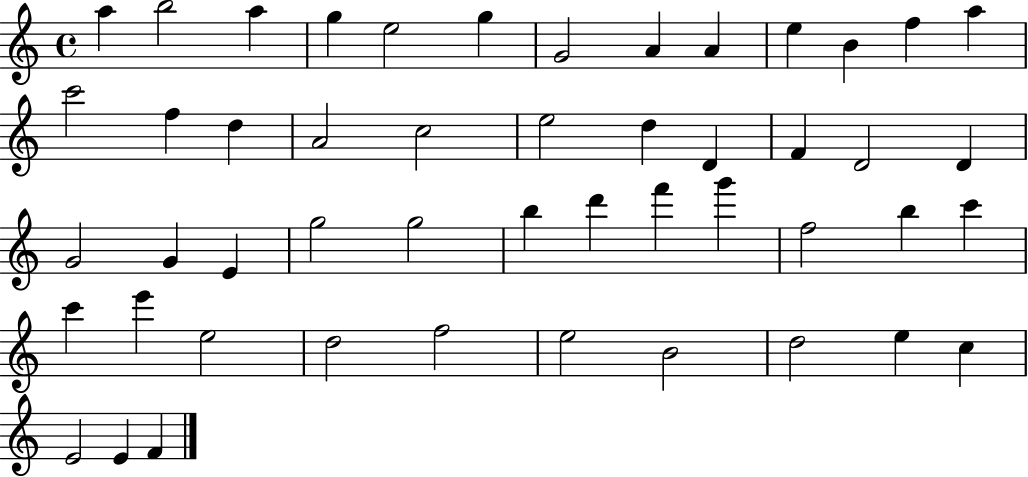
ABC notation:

X:1
T:
M:C
L:1/8
K:C
a2 b4 a2 | g2 e4 g2 | G4 A2 A2 | e2 B2 f2 a2 |
c'4 f2 d2 | A4 c4 | e4 d2 D2 | F2 D4 D2 |
G4 G2 E2 | g4 g4 | b2 d'2 f'2 g'2 | f4 b2 c'2 |
c'2 e'2 e4 | d4 f4 | e4 B4 | d4 e2 c2 |
E4 E2 F2 |]